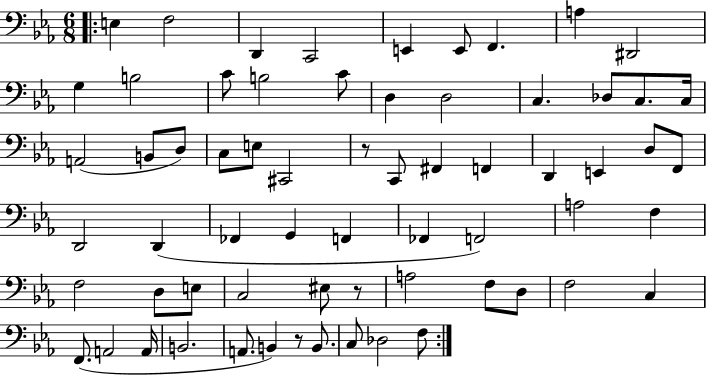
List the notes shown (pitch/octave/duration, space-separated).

E3/q F3/h D2/q C2/h E2/q E2/e F2/q. A3/q D#2/h G3/q B3/h C4/e B3/h C4/e D3/q D3/h C3/q. Db3/e C3/e. C3/s A2/h B2/e D3/e C3/e E3/e C#2/h R/e C2/e F#2/q F2/q D2/q E2/q D3/e F2/e D2/h D2/q Fb2/q G2/q F2/q Fb2/q F2/h A3/h F3/q F3/h D3/e E3/e C3/h E#3/e R/e A3/h F3/e D3/e F3/h C3/q F2/e. A2/h A2/s B2/h. A2/e. B2/q R/e B2/e. C3/e Db3/h F3/e